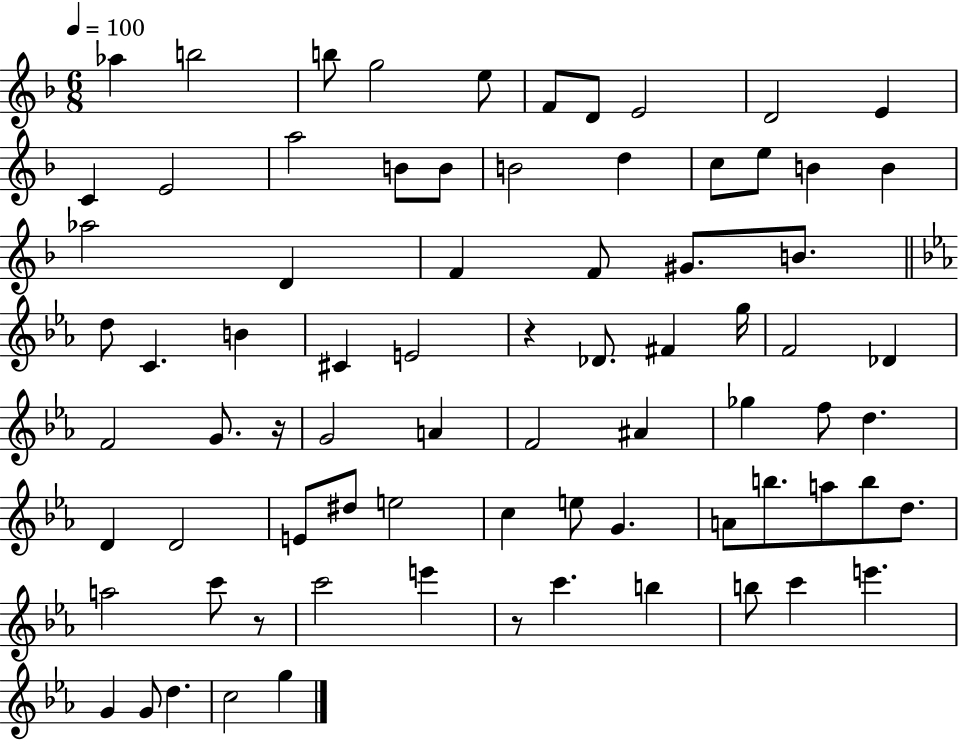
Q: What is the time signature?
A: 6/8